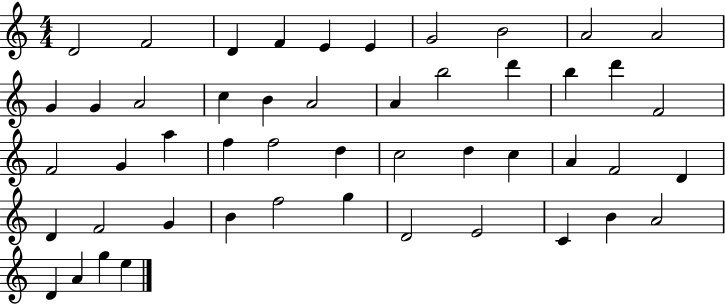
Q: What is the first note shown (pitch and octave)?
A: D4